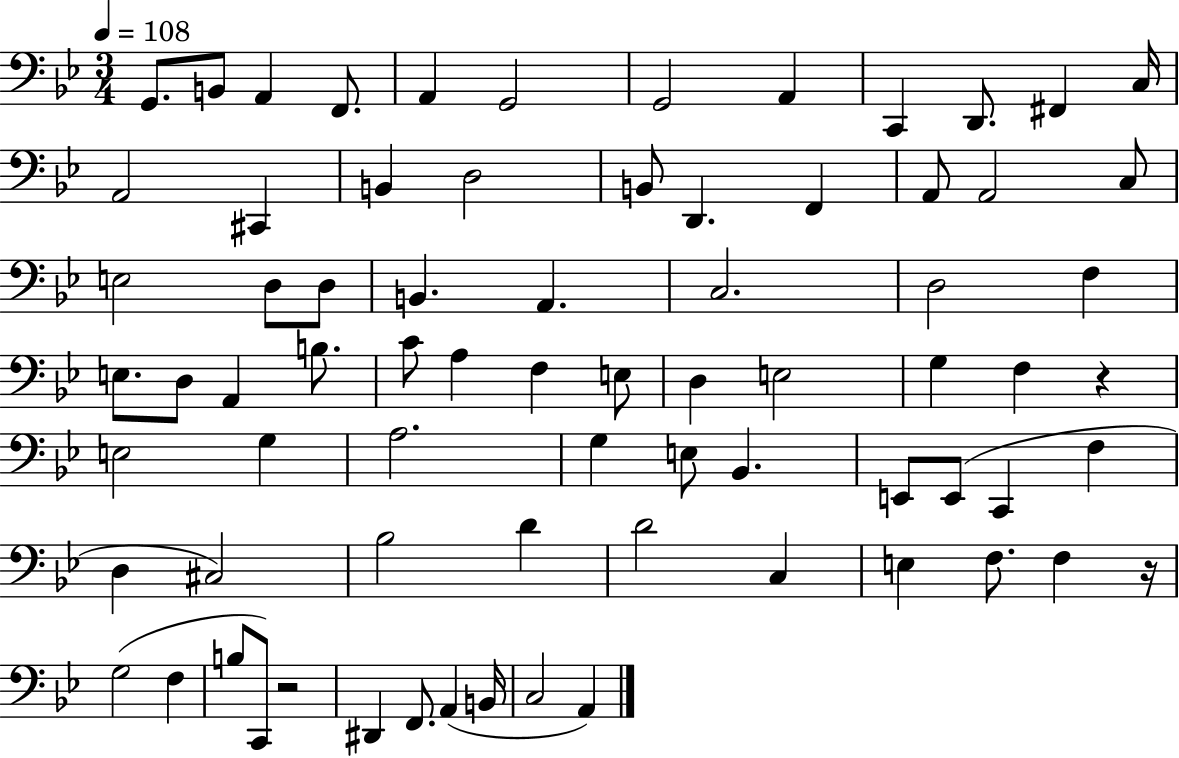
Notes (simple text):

G2/e. B2/e A2/q F2/e. A2/q G2/h G2/h A2/q C2/q D2/e. F#2/q C3/s A2/h C#2/q B2/q D3/h B2/e D2/q. F2/q A2/e A2/h C3/e E3/h D3/e D3/e B2/q. A2/q. C3/h. D3/h F3/q E3/e. D3/e A2/q B3/e. C4/e A3/q F3/q E3/e D3/q E3/h G3/q F3/q R/q E3/h G3/q A3/h. G3/q E3/e Bb2/q. E2/e E2/e C2/q F3/q D3/q C#3/h Bb3/h D4/q D4/h C3/q E3/q F3/e. F3/q R/s G3/h F3/q B3/e C2/e R/h D#2/q F2/e. A2/q B2/s C3/h A2/q